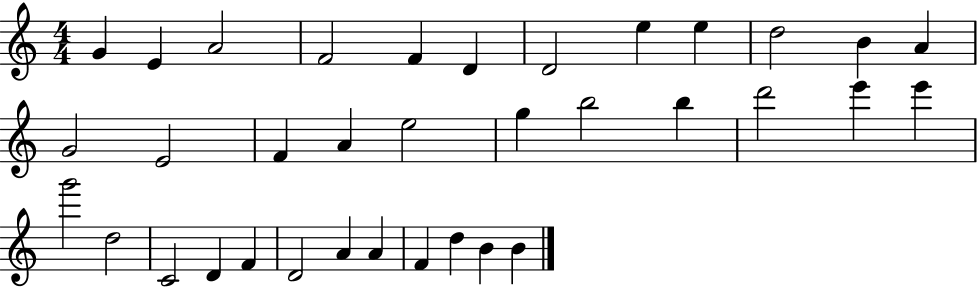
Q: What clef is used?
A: treble